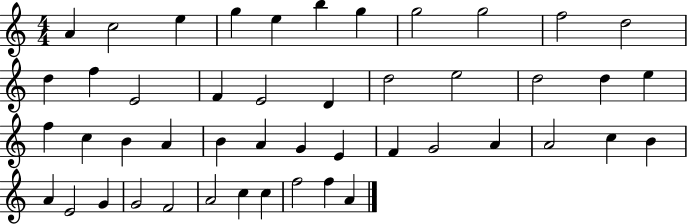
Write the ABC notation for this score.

X:1
T:
M:4/4
L:1/8
K:C
A2 c4 e2 | g2 e2 b2 g2 | g4 g4 | f4 d4 |
d2 f2 E4 | F2 E4 D2 | d4 e4 | d4 d2 e2 |
f2 c2 B2 A2 | B2 A2 G2 E2 | F2 G4 A2 | A4 c2 B2 |
A2 E4 G2 | G4 F4 | A4 c2 c2 | f4 f2 A2 |]